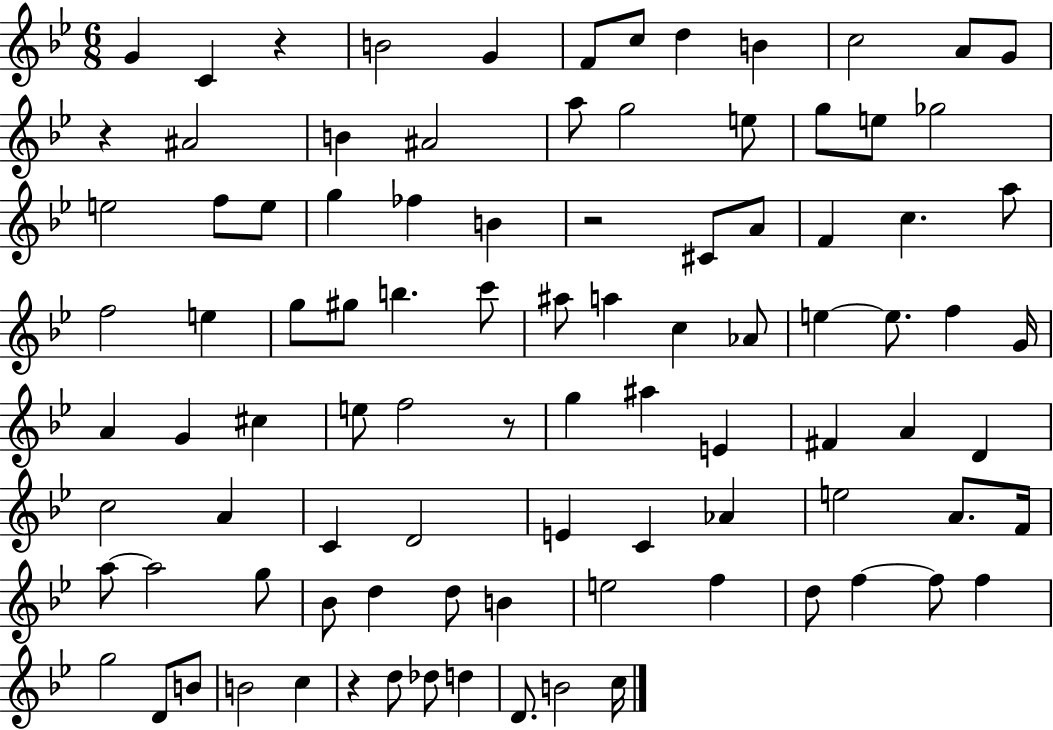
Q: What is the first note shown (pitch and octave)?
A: G4